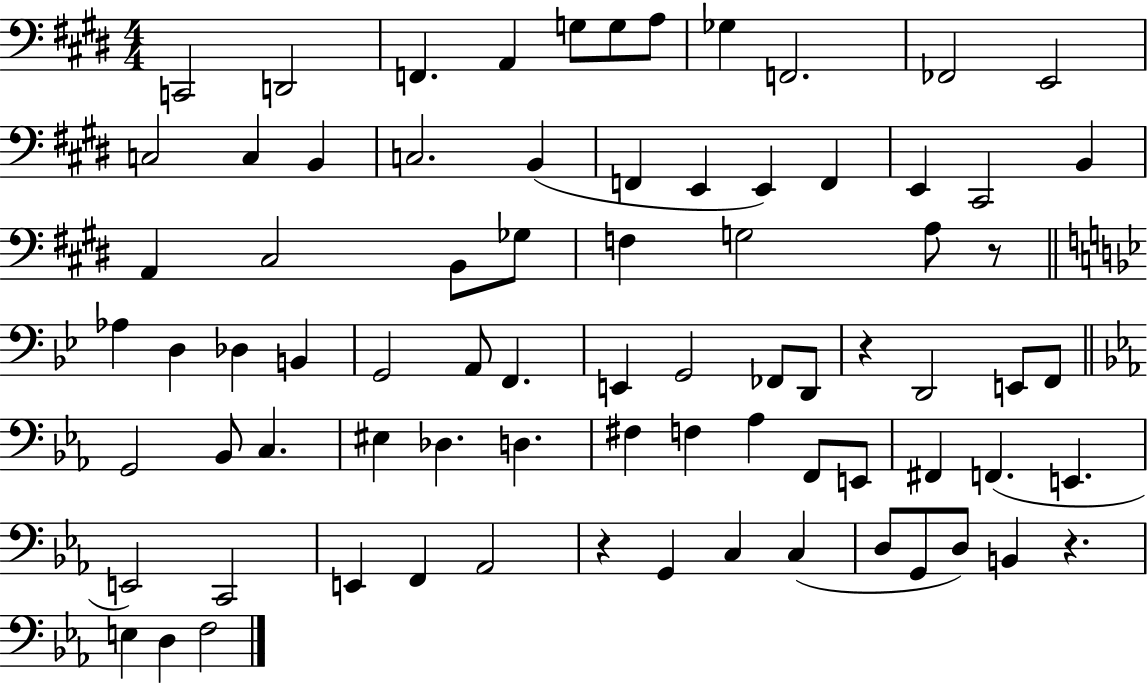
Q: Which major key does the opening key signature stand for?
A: E major